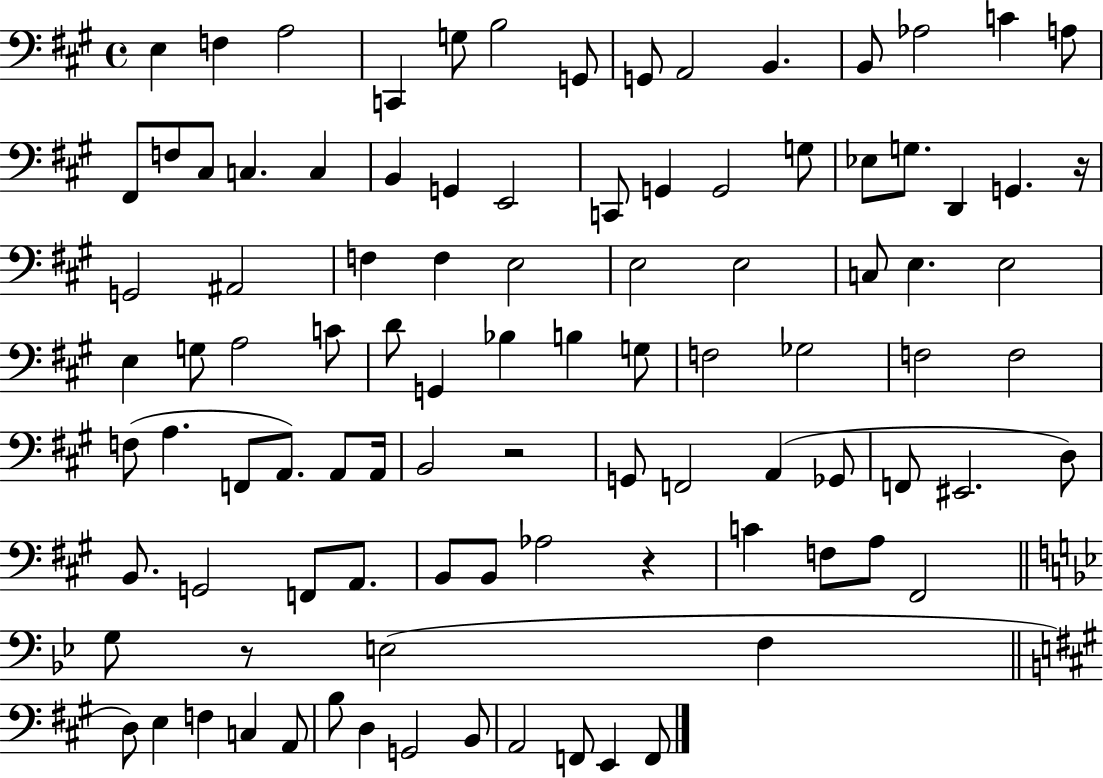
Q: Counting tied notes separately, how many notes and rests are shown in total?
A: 98